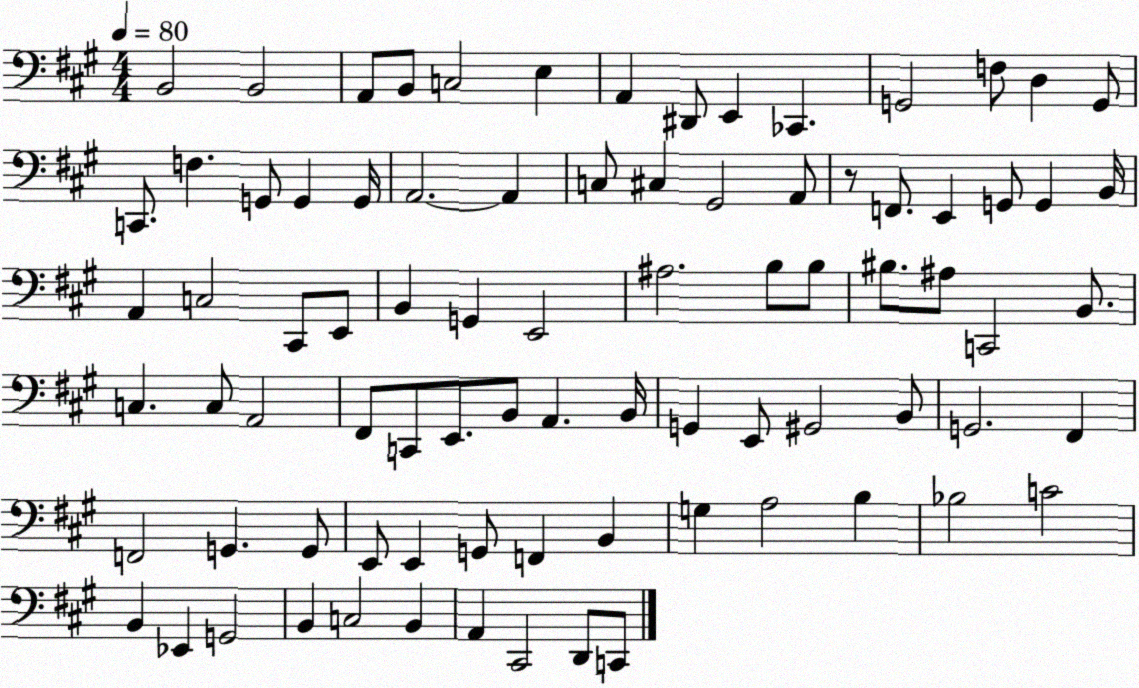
X:1
T:
M:4/4
L:1/8
Q:1/4=80
K:A clef=bass
B,,4 B,,4 | A,, B,, =C,4 E,2 | A,,2 ^D,, E,,2 _C,,3 | =G,,4 =F, D,2 =G,, |
=C,,3/2 =F,3 =G,, =G,,2 =G,,/2 | A,,6- A,,2 | =C, ^C,2 G,,4 A,, | z =F,,3/2 E,,2 =G,, =G,,2 B,,/2 |
A,,2 =C,4 ^C,, E,, | B,,2 =G,,2 E,,4 | ^A,6 B, B, | ^B,3/2 ^A, =C,,4 =B,,3/2 |
=C,3 =C, A,,4 | F,, =C,, E,,3/2 B,, A,,3 B,,/2 | =G,,2 E,, ^G,,4 B,, | =G,,6 F,,2 |
=F,,4 =G,,3 =G,, | E,, E,,2 =G,, =F,,2 B,,2 | =G,2 A,4 B,2 | _B,4 =C4 |
B,,2 _E,,2 =G,,4 | B,,2 =C,4 B,,2 | A,,2 C,,4 D,, =C,, |]